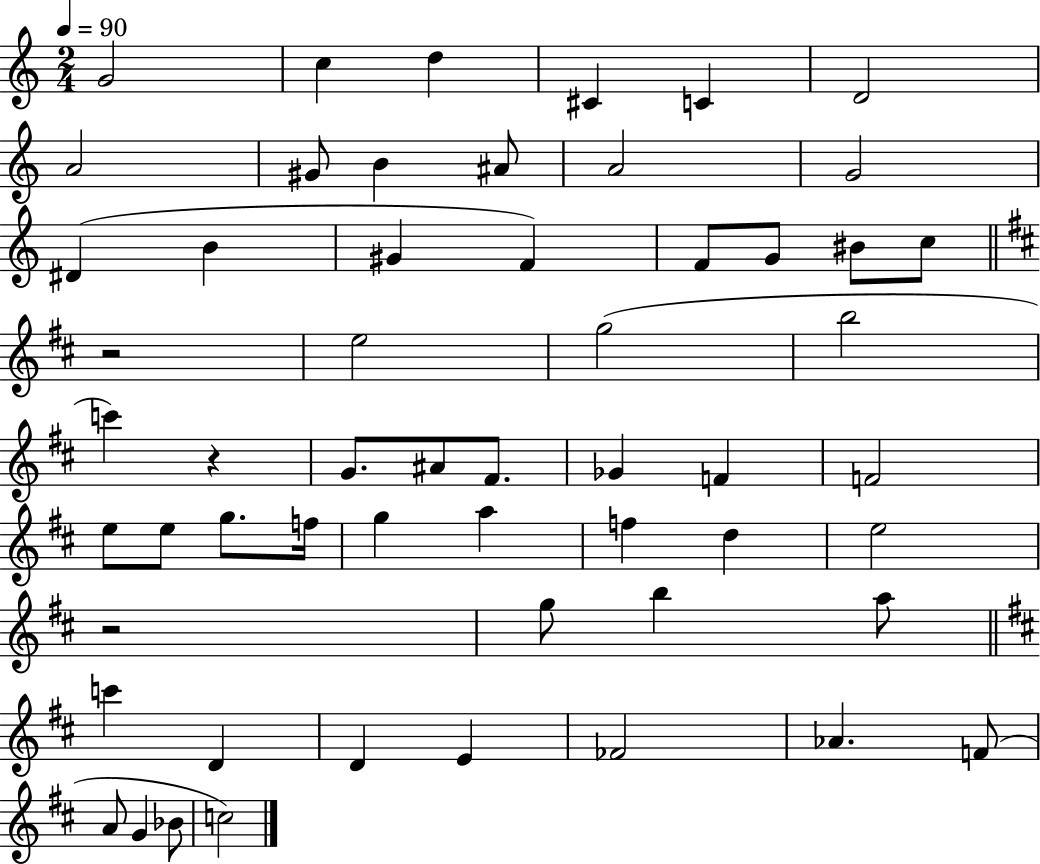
G4/h C5/q D5/q C#4/q C4/q D4/h A4/h G#4/e B4/q A#4/e A4/h G4/h D#4/q B4/q G#4/q F4/q F4/e G4/e B#4/e C5/e R/h E5/h G5/h B5/h C6/q R/q G4/e. A#4/e F#4/e. Gb4/q F4/q F4/h E5/e E5/e G5/e. F5/s G5/q A5/q F5/q D5/q E5/h R/h G5/e B5/q A5/e C6/q D4/q D4/q E4/q Fb4/h Ab4/q. F4/e A4/e G4/q Bb4/e C5/h